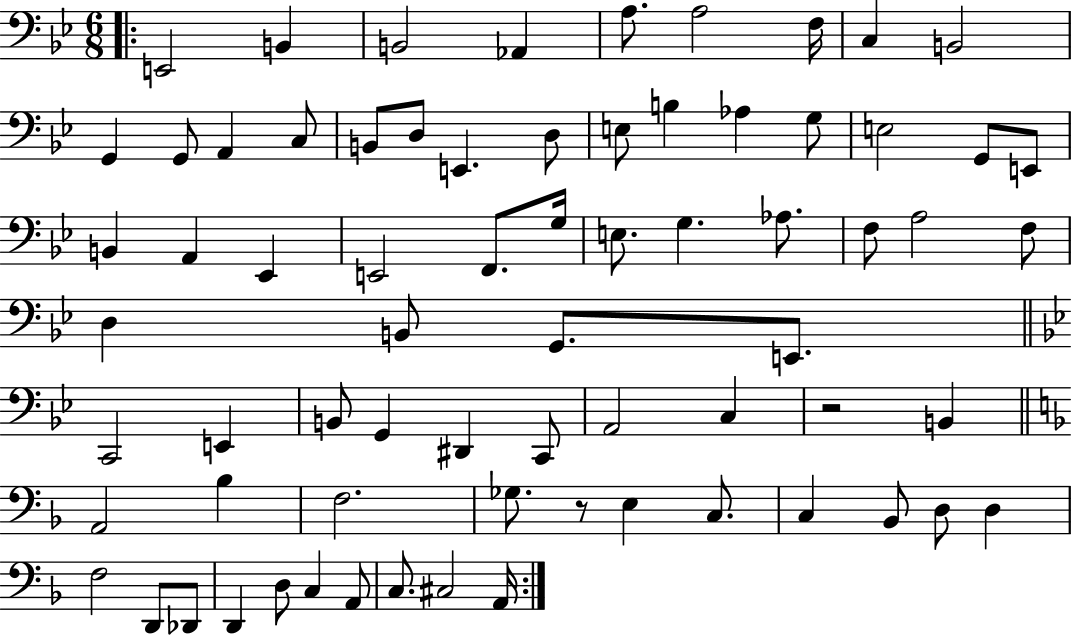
X:1
T:
M:6/8
L:1/8
K:Bb clef=bass
|: =E,,4 =B,,2 | =B,,4 _A,,2 | A,3/2 A,4 F,/2 | C,2 =B,,4 |
G,,2 G,, A,,2 C, | =B,, D, =E,,3 D, | =E, =B,2 _A,2 G, | =E,4 G,, =E,, |
=B,,2 A,,2 E,,2 | =E,,4 F,,3/2 G,/2 | =E,3/2 G,3 _A,3/2 | F, A,4 F, |
D,2 =B,, G,,3/2 =E,,3/2 ||
K:Gm clef=bass
C,,4 =E,,2 | =B,, G,,2 ^D,,2 C,, | A,,4 C,2 | z4 =B,,2 ||
K:Dm clef=bass
A,,4 B,2 | F,6 | _G,3/2 z E,2 C,3/2 | C,2 B,, D, D,2 |
F,4 D,, _D,, | D,,2 D, C,2 A,, | C,3/2 ^C,4 A,,/2 :|